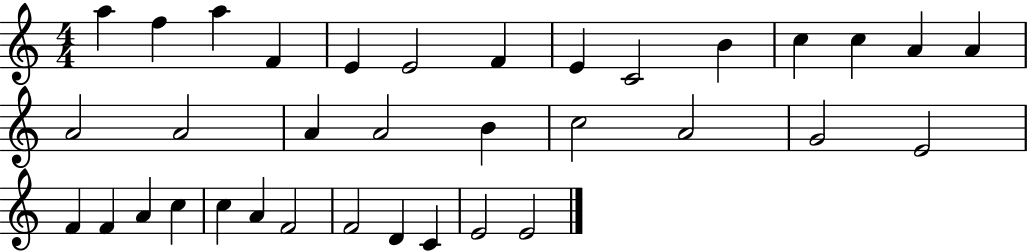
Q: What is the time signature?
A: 4/4